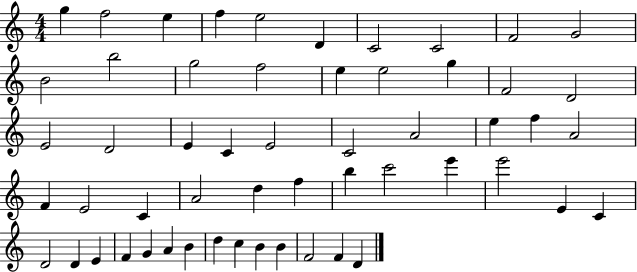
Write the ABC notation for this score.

X:1
T:
M:4/4
L:1/8
K:C
g2 f4 e2 | f2 e4 D2 | C4 C4 | F4 G4 |
B4 b4 | g4 f4 | e2 e4 g2 | F4 D4 |
E4 D4 | E2 C2 E4 | C4 A4 | e2 f2 A4 |
F2 E4 C2 | A4 d2 f2 | b2 c'4 e'2 | e'4 E2 C2 |
D4 D2 E2 | F2 G2 A2 B2 | d2 c2 B2 B2 | F4 F2 D2 |]